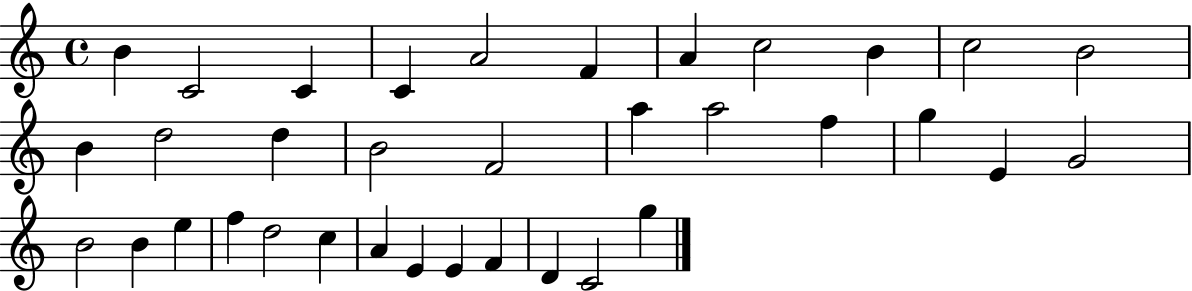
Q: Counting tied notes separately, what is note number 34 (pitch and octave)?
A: C4